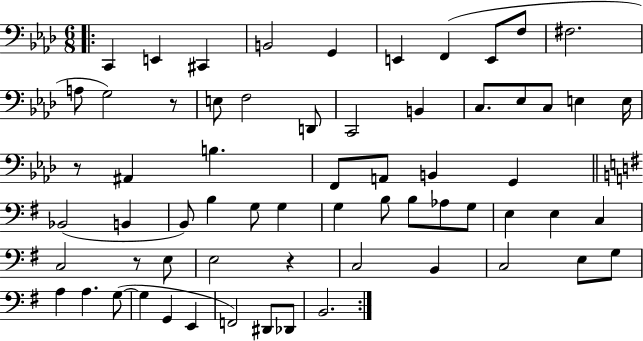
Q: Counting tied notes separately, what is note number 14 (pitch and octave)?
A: F3